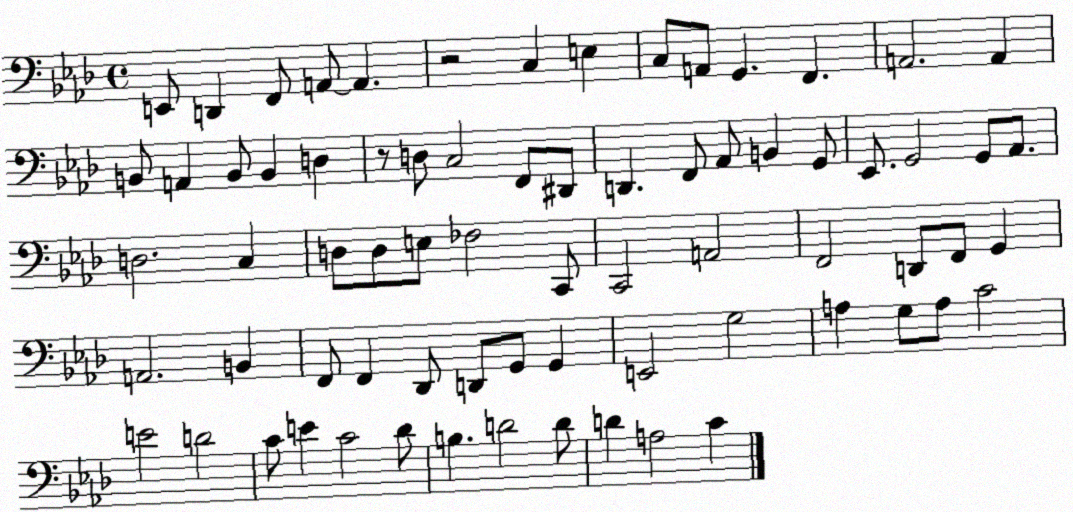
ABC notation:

X:1
T:
M:C
L:1/8
K:Ab clef=bass
=E,, =D,,2 F,, =A,,- =A,,3 | z4 C,2 =E,2 | C, =A,, G,,3 F,,3 | =A,,6 =A,,2 |
=B,, =A,,2 =B,, =B,,2 =D,2 | z =D, C,4 F,, ^D,, | =D,,3 F,, A,, =B,,2 G,, | E,,3/2 G,,4 G,, A,,3/2 |
=D,6 C,2 | =D, =D, =E, _F,4 C,, | C,,4 =A,,4 | F,,4 =D,, F,, G,,2 |
=A,,6 =B,,2 | F,, F,,2 D,, =D,, G,, G,,2 | =E,,4 G,4 | =A,2 G, =A, C4 |
=E4 =D4 | C =E2 C4 D | =B,3 =D4 =D | =D2 =A,4 C2 |]